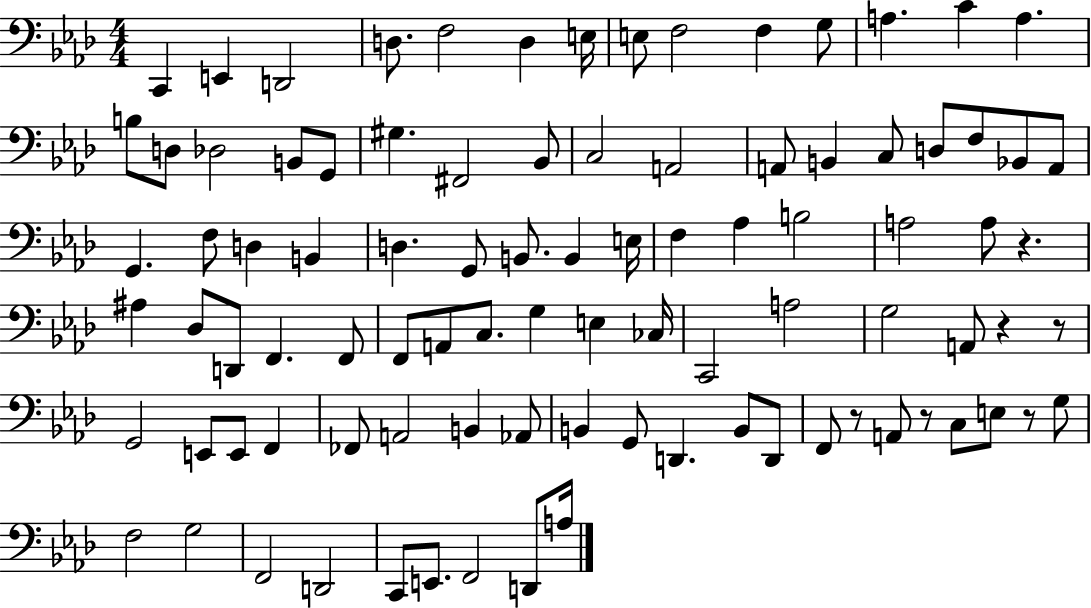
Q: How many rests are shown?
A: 6